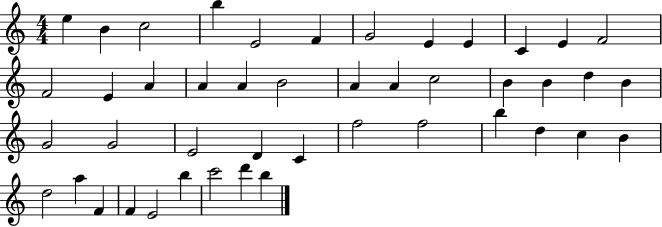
E5/q B4/q C5/h B5/q E4/h F4/q G4/h E4/q E4/q C4/q E4/q F4/h F4/h E4/q A4/q A4/q A4/q B4/h A4/q A4/q C5/h B4/q B4/q D5/q B4/q G4/h G4/h E4/h D4/q C4/q F5/h F5/h B5/q D5/q C5/q B4/q D5/h A5/q F4/q F4/q E4/h B5/q C6/h D6/q B5/q